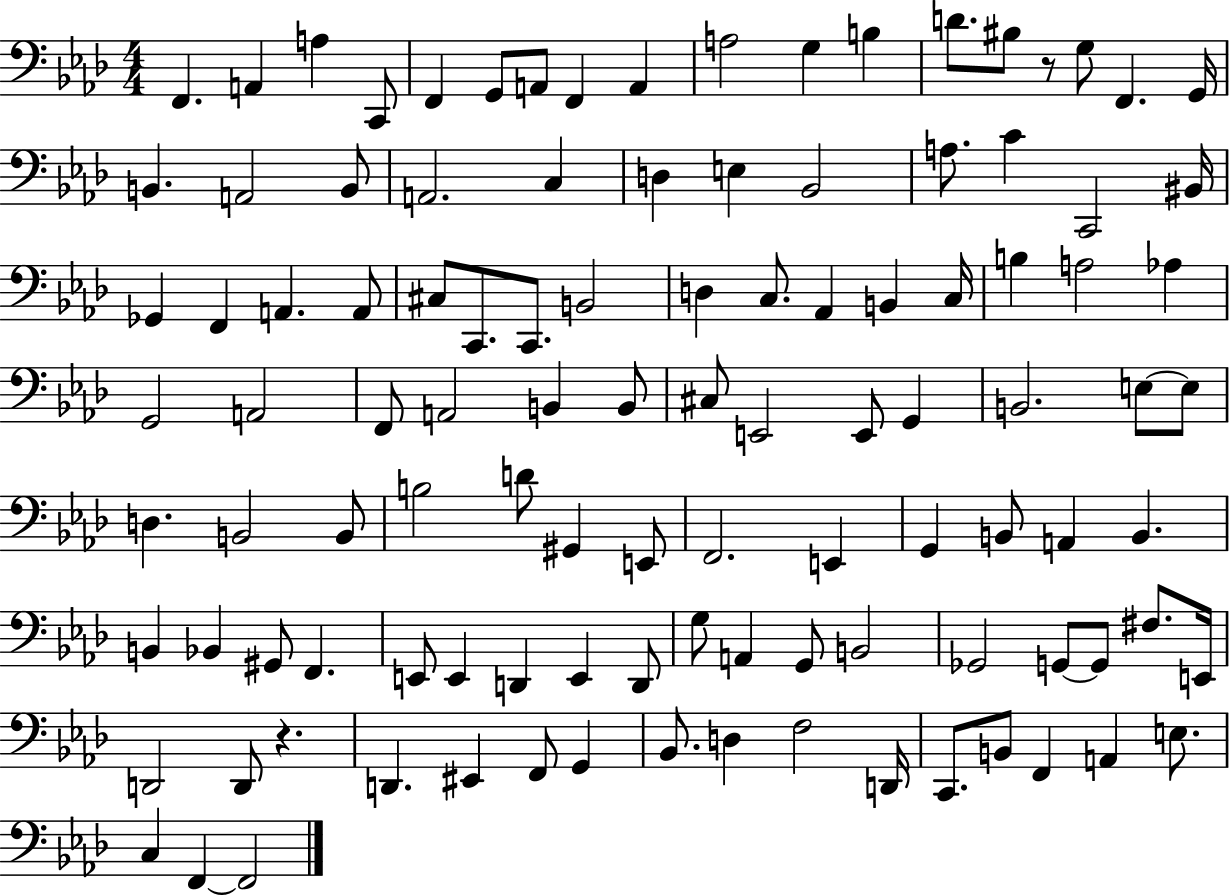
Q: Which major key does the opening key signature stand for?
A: Ab major